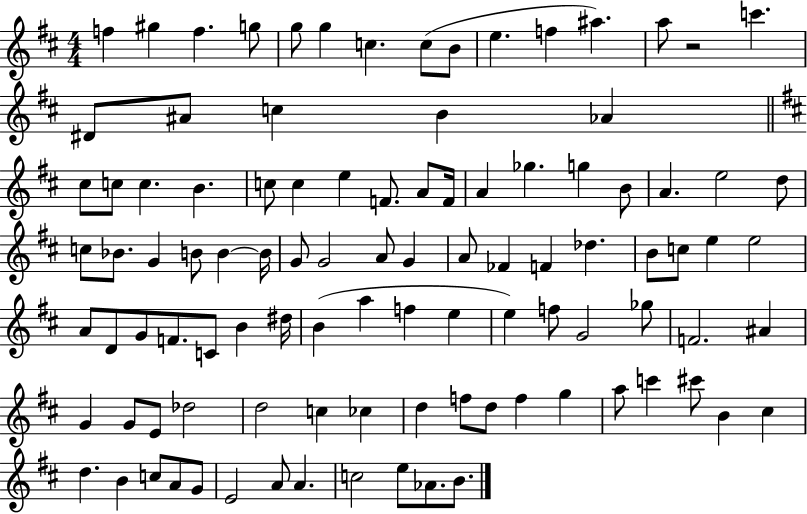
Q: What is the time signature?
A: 4/4